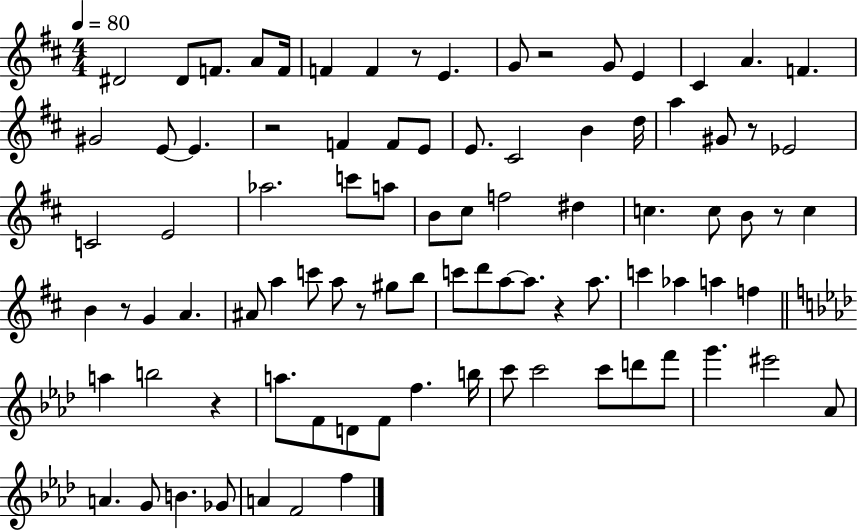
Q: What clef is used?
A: treble